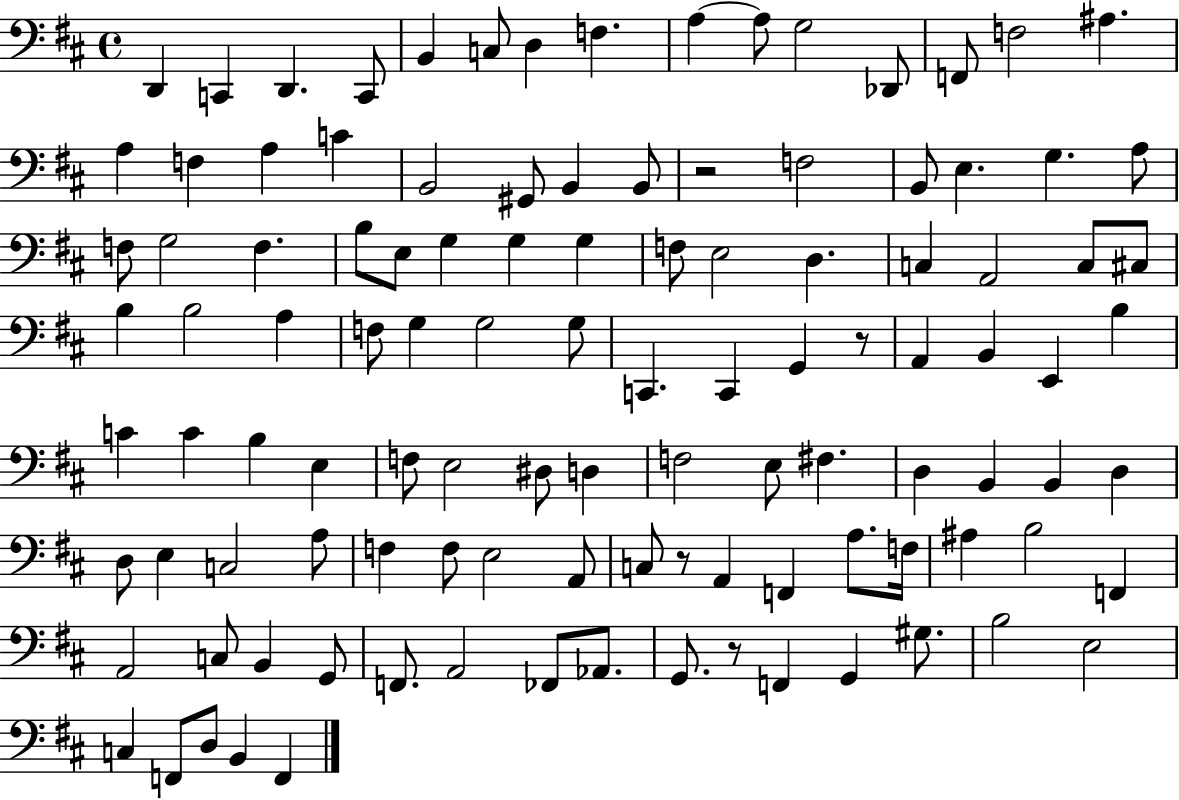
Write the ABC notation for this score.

X:1
T:
M:C
L:1/8
K:D clef=bass
D,,2 =C,,2 D,,3 =C,, | B,,2 =C, D,2 =F,3 | A,2- A, G,4 _D,, | =F,, =F,4 ^A,3 |
A,2 =F,2 A,2 =C2 | B,,4 ^G,, B,,2 B,, | z4 =F,4 | B,, E,3 G,3 A, |
=F, G,4 =F,3 | B, E, G,2 G,2 G,2 | =F, E,4 D,3 | =C,2 A,,4 =C, ^C, |
B,2 B,4 A,2 | =F, G,2 G,4 G, | =C,,3 =C,,2 G,,2 z | A,,2 B,,2 E,,2 B,2 |
=C2 =C2 B,2 E,2 | =F, E,4 ^D, =D,2 | =F,4 E, ^F,3 | D,2 B,,2 B,,2 D,2 |
D, E,2 =C,4 A, | =F,2 =F, E,4 A,, | =C, z A,,2 =F,,2 A,3/2 =F,/2 | ^A,2 B,4 =F,,2 |
A,,4 =C, B,,2 G,, | =F,,3/2 A,,4 _F,, _A,,3/2 | G,,3/2 z =F,,2 G,,2 ^G,3/2 | B,4 E,4 |
=C,2 =F,, D, B,,2 =F,,2 |]